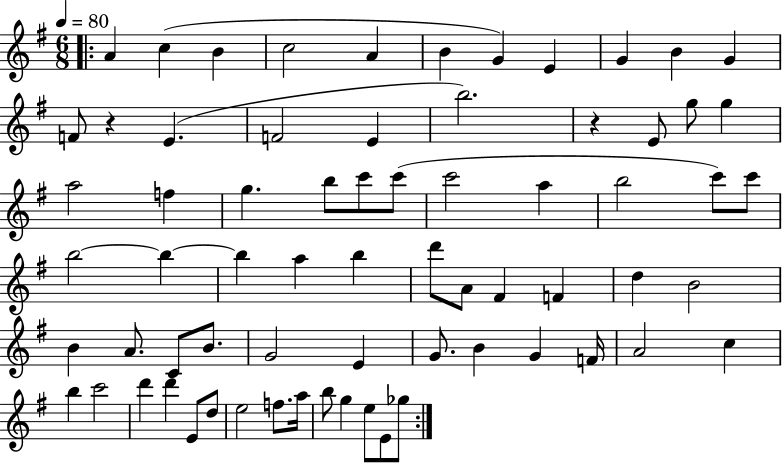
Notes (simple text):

A4/q C5/q B4/q C5/h A4/q B4/q G4/q E4/q G4/q B4/q G4/q F4/e R/q E4/q. F4/h E4/q B5/h. R/q E4/e G5/e G5/q A5/h F5/q G5/q. B5/e C6/e C6/e C6/h A5/q B5/h C6/e C6/e B5/h B5/q B5/q A5/q B5/q D6/e A4/e F#4/q F4/q D5/q B4/h B4/q A4/e. C4/e B4/e. G4/h E4/q G4/e. B4/q G4/q F4/s A4/h C5/q B5/q C6/h D6/q D6/q E4/e D5/e E5/h F5/e. A5/s B5/e G5/q E5/e E4/e Gb5/e